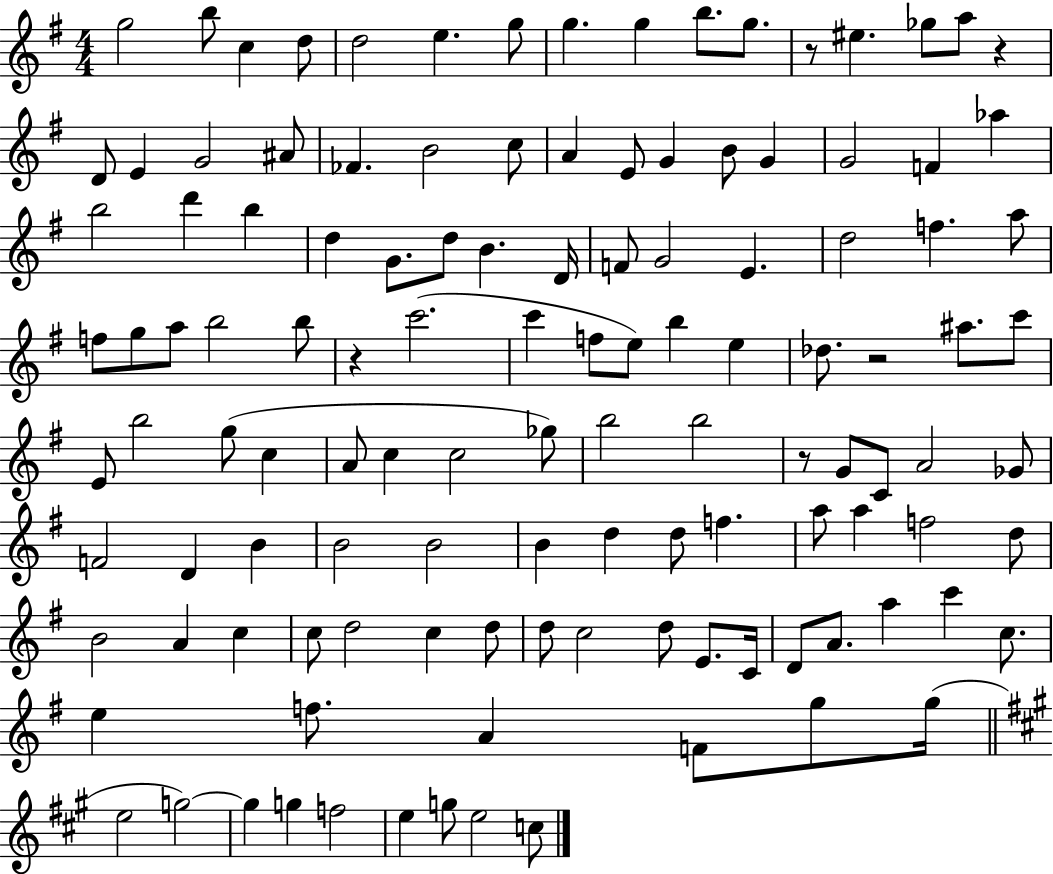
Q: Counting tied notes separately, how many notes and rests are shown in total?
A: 121